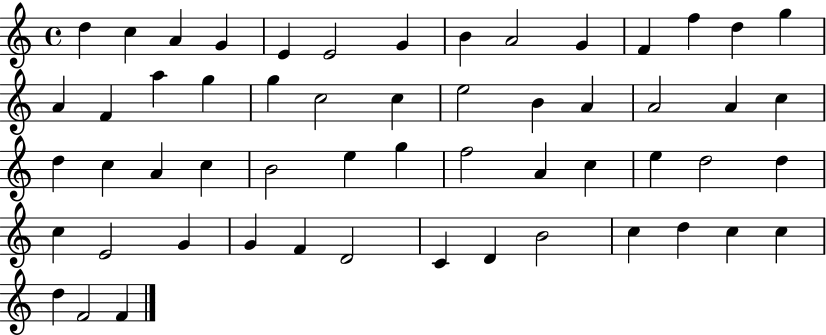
D5/q C5/q A4/q G4/q E4/q E4/h G4/q B4/q A4/h G4/q F4/q F5/q D5/q G5/q A4/q F4/q A5/q G5/q G5/q C5/h C5/q E5/h B4/q A4/q A4/h A4/q C5/q D5/q C5/q A4/q C5/q B4/h E5/q G5/q F5/h A4/q C5/q E5/q D5/h D5/q C5/q E4/h G4/q G4/q F4/q D4/h C4/q D4/q B4/h C5/q D5/q C5/q C5/q D5/q F4/h F4/q